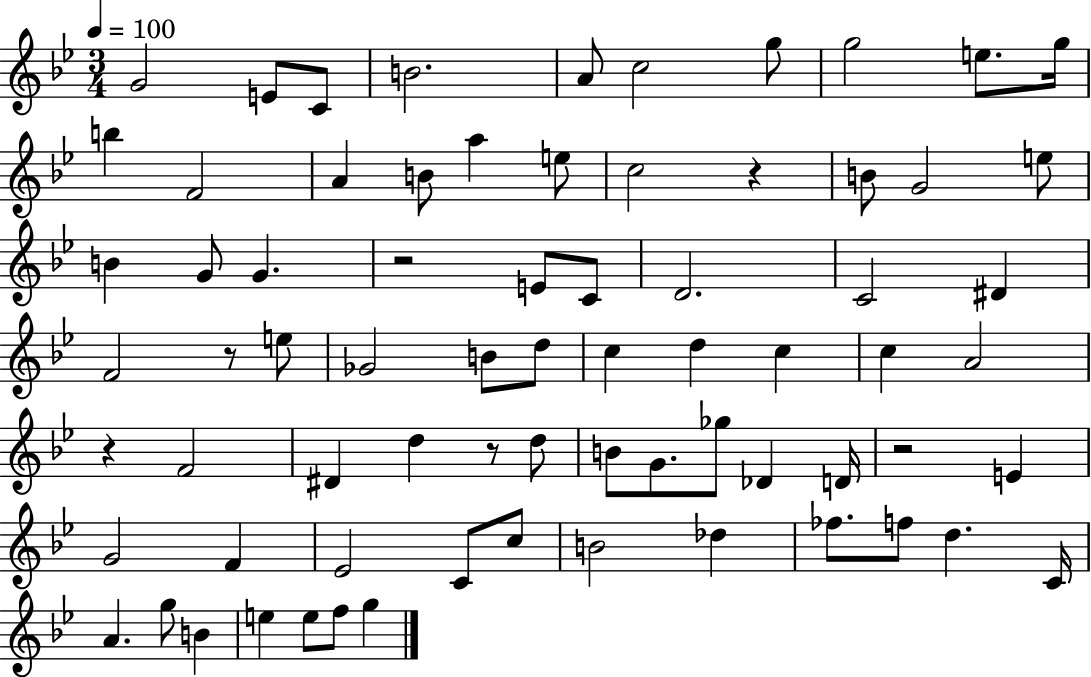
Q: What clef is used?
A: treble